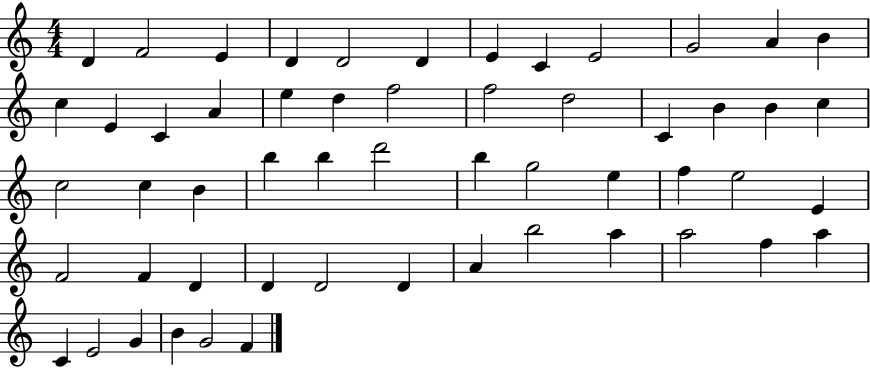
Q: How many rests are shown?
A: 0